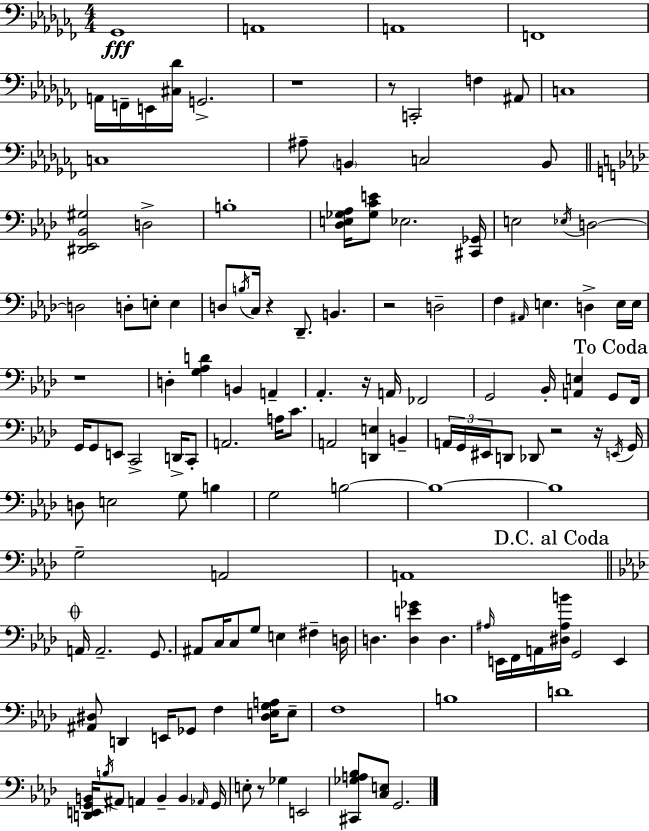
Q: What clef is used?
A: bass